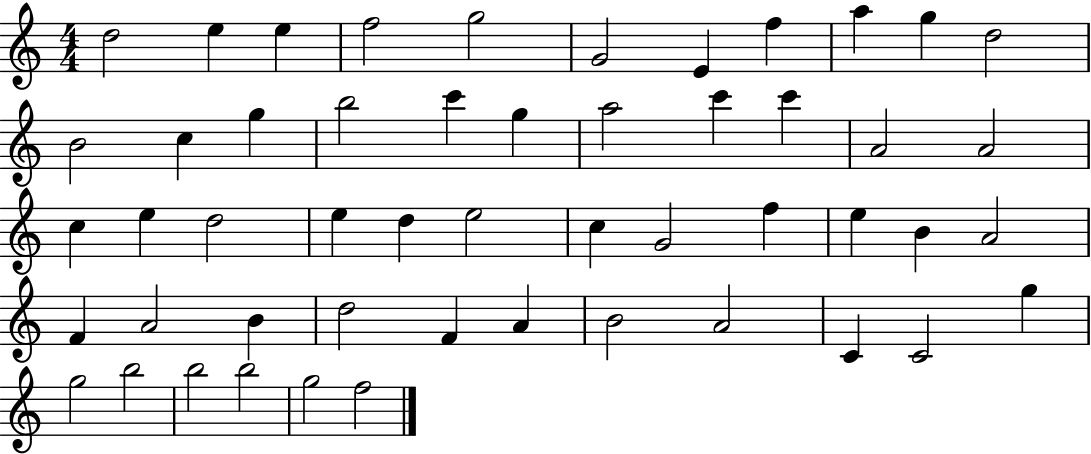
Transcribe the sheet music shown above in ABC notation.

X:1
T:
M:4/4
L:1/8
K:C
d4 e2 e2 | f4 g4 | G4 E2 f2 | a2 g2 d4 |
B4 c2 g2 | b4 c'2 g2 | a4 c'2 c'2 | A4 A4 |
c2 e2 d4 | e2 d2 e4 | c2 G4 f2 | e2 B2 A4 |
F2 A4 B2 | d4 F2 A2 | B4 A4 | C2 C4 g2 |
g4 b4 | b4 b4 | g4 f4 |]